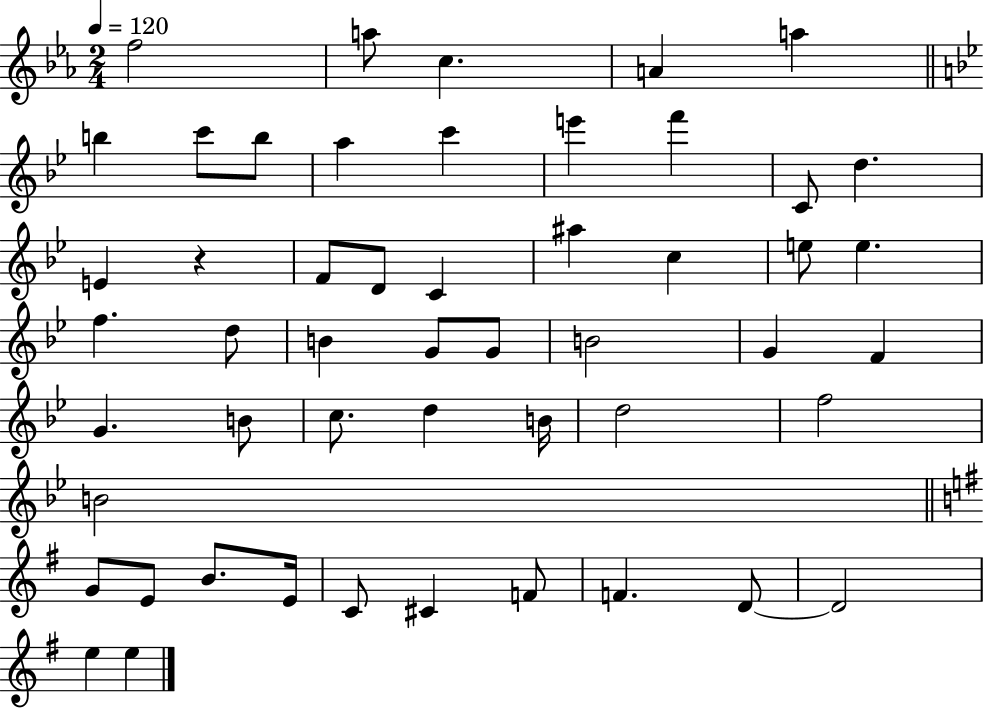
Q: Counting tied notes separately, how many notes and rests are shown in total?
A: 51